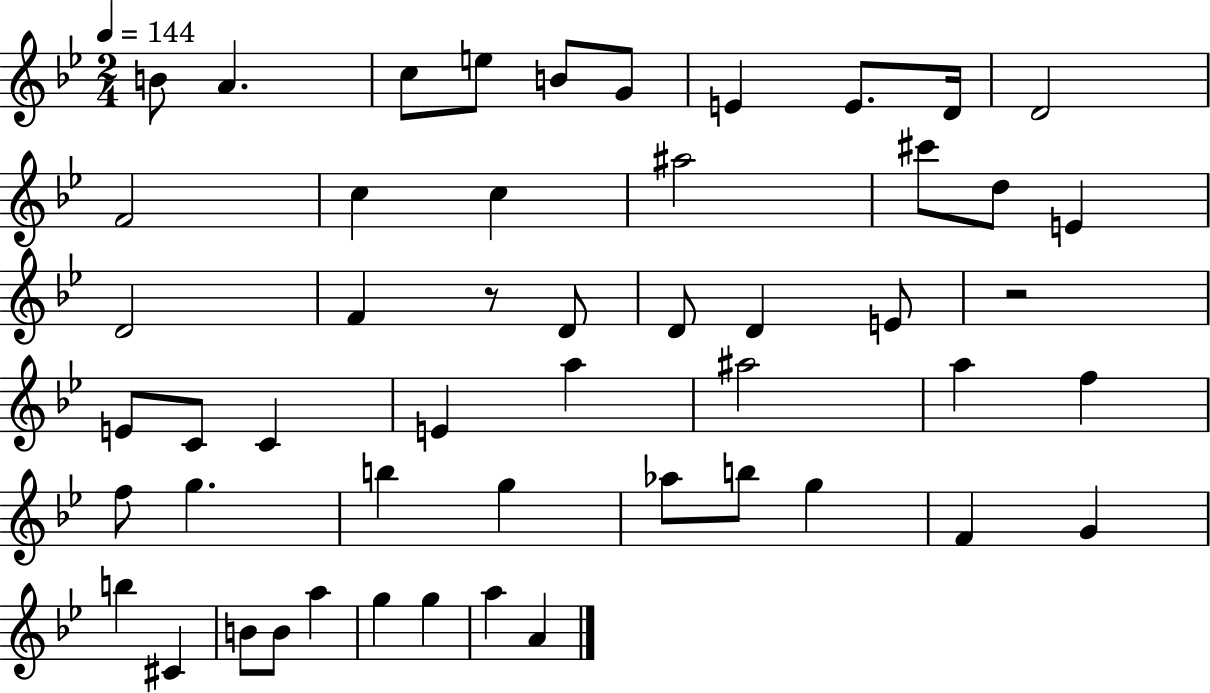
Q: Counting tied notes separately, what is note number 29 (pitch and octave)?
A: A#5